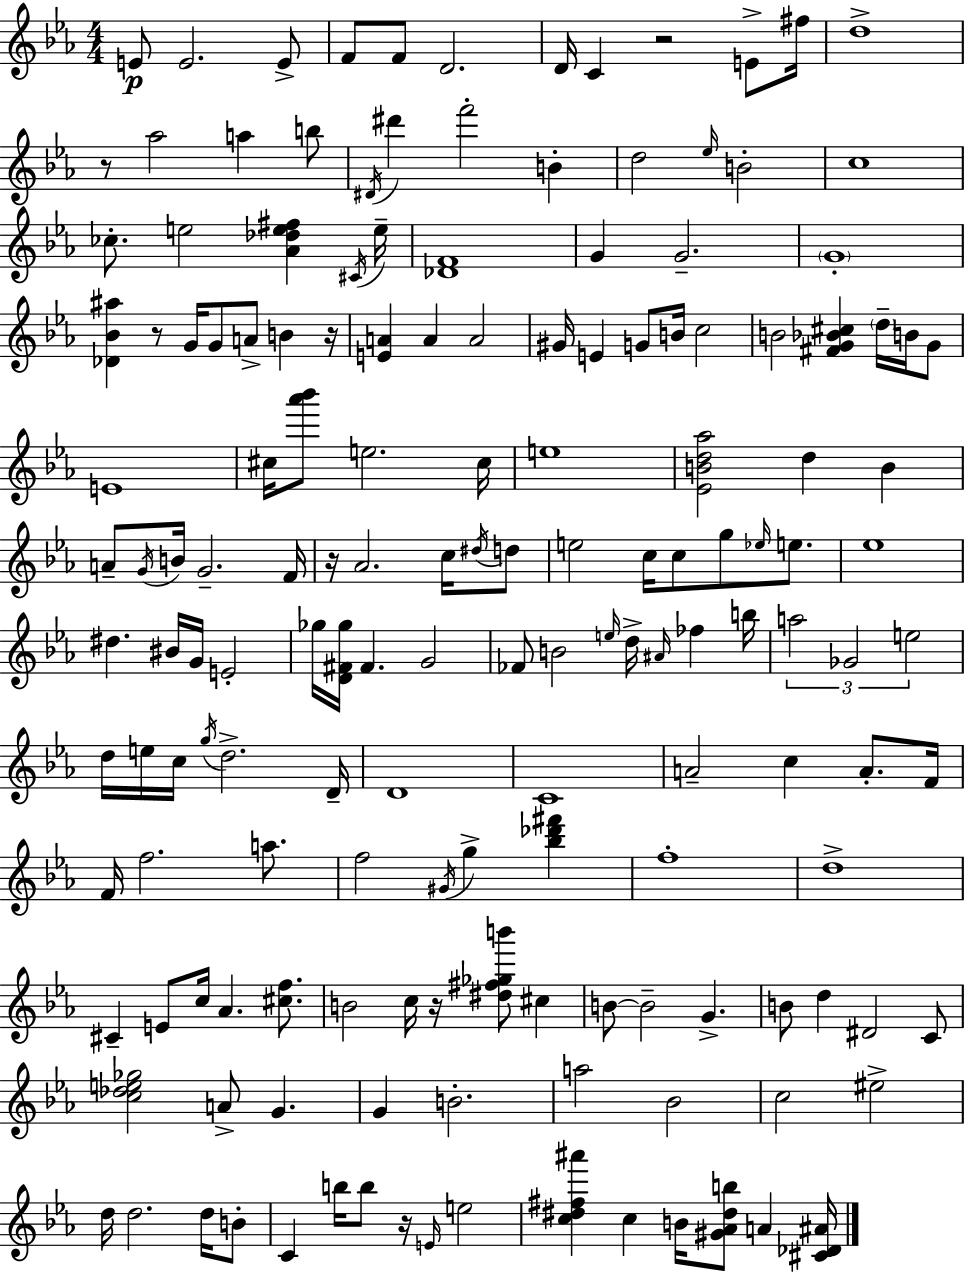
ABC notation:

X:1
T:
M:4/4
L:1/8
K:Cm
!p!=E =E6 !accent!=E | F F D6 | D/2 C2 z4 !accent!=E ^f/2 | !accent!d8 |
z a4 =a2 =b | {/^D/2} ^d'2 .f'4 .=B2 | d4 {e/2} .=B4 | c8 |
._c3/2 =e4 [A_d=e^f]2 {/^C/2} !tenuto!=e/2 | [_DF]8 | G2 !tenuto!G6 | .G8 |
[_DB^a]2 z G/2 G !accent!=A =B2 z/2 | [=E=A]2 =A2 =A4 | ^G/2 =E2 =G =B/2 c4 | =B4 [^FG_B^c]2 !tenuto!d/2 =B/2 G |
=E8 | ^c/2 [a'b'] =e6 ^c/2 | =e8 | [E=Bda]4 d2 =B2 |
!tenuto!=A {/G/2} =B/2 !tenuto!G6 F/2 | z/2 A6 c/2 {/^d/2} =d | =e4 c/2 c g {_e/2} =e3/2 | e8 |
^d3 ^B/2 G/2 .=E4 | _g/2 [D^F_g]/2 ^F3 =G4 | _F =B4 {=e/2} !accent!d/2 {^A/2} _f2 =b/2 | (3=a4 _G4 =e4 |
d/2 =e/2 c/2 {/g/2} !accent!d6 !tenuto!D/2 | D8 | C8 | !tenuto!=A4 c2 .=A3/2 F/2 |
F/2 f6 =a3/2 | f4 {/^G/2} !accent!=g2 [b_d'^f']2 | .f8 | !accent!d8 |
!tenuto!^C2 =E =c/2 A3 [^cf]3/2 | =B4 c/2 z/2 [^d^f_g=b'] ^c2 | =B- !tenuto!=B4 !accent!G3 | =B d2 ^D4 C |
[c_d=e_g]4 !accent!=A =G3 | G2 .=B6 | =a4 B4 | c4 !accent!^e4 |
d/2 d6 d/2 .=B | C2 =b/2 =b z/2 {=E/2} =e4 | [c^d^f^a']2 c2 =B/2 [^G_A^d=b] =A2 [^C_D^A]/2 |]